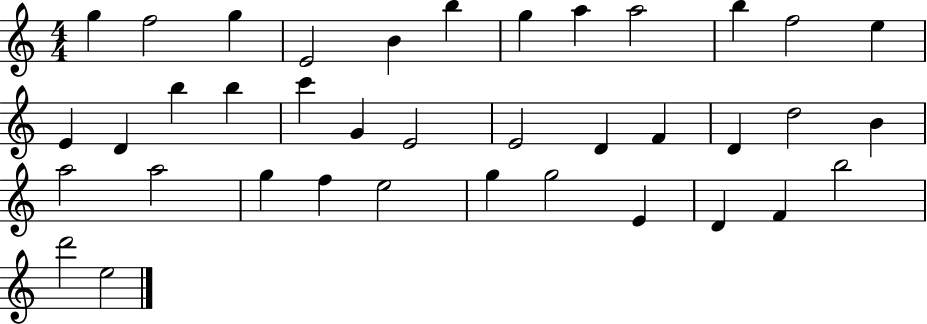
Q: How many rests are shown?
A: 0